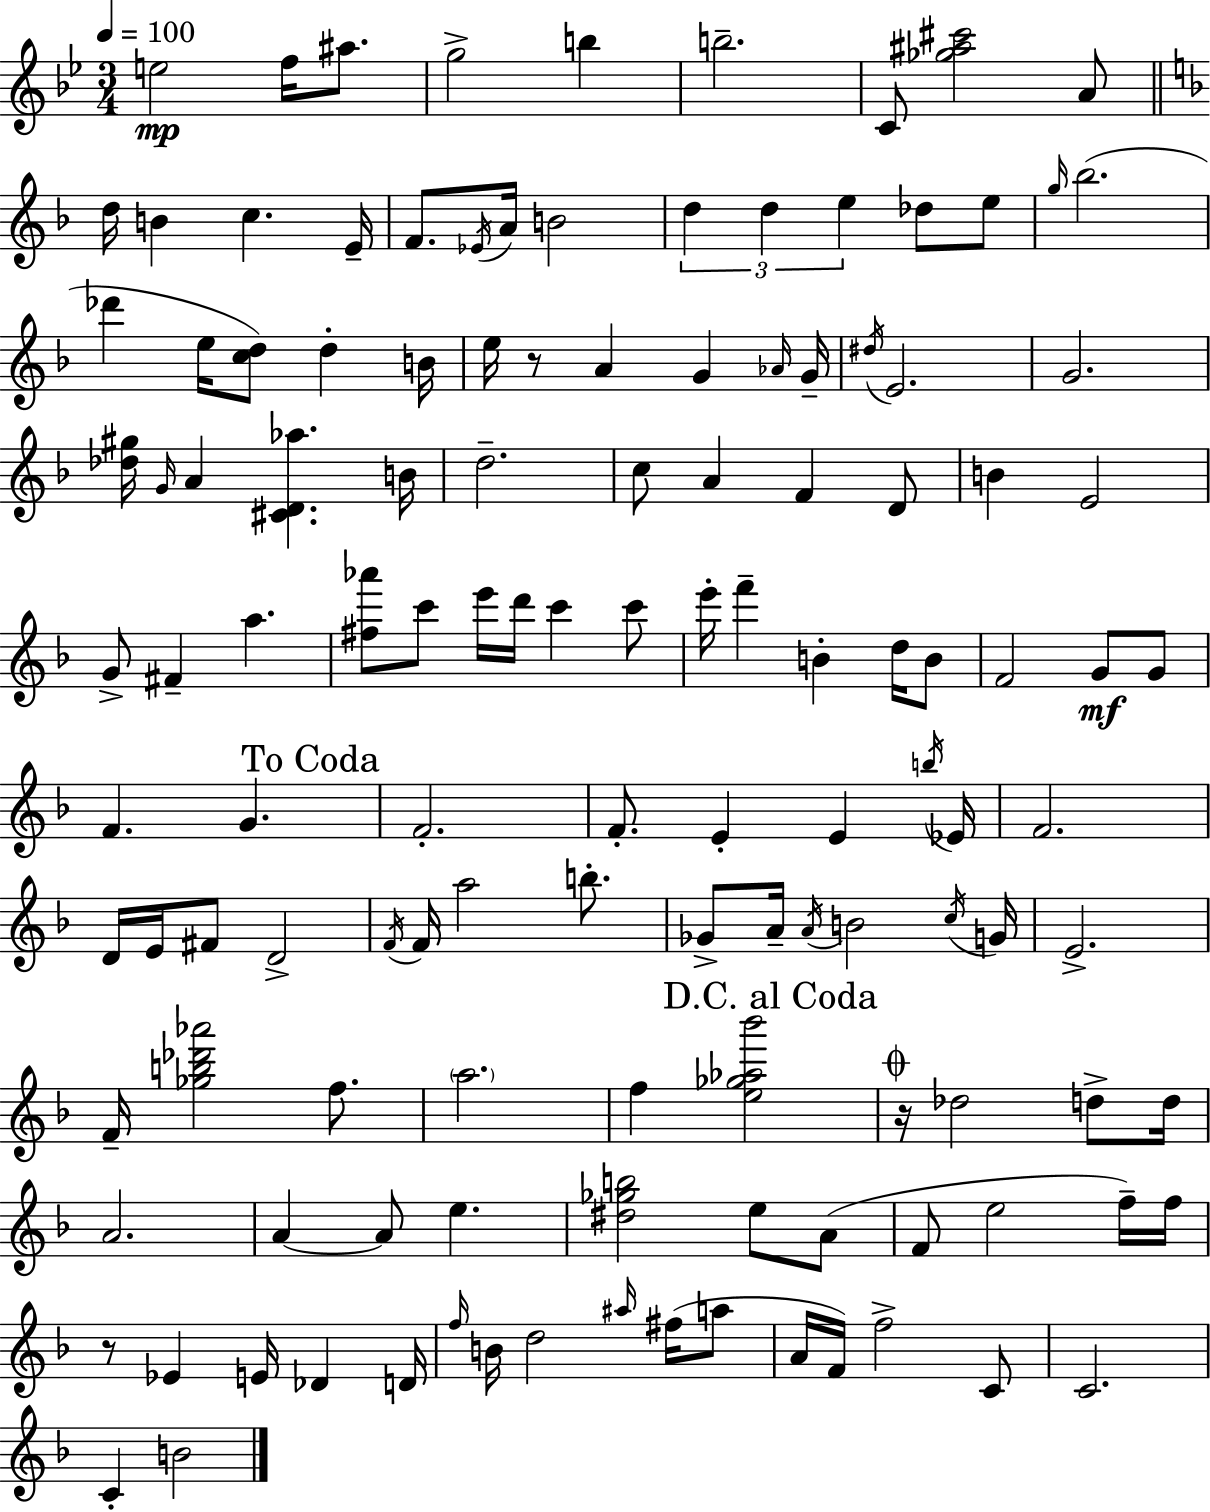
E5/h F5/s A#5/e. G5/h B5/q B5/h. C4/e [Gb5,A#5,C#6]/h A4/e D5/s B4/q C5/q. E4/s F4/e. {Eb4/s} A4/s B4/h 3(D5/q D5/q E5/q) Db5/e E5/e {G5/s} Bb5/h. Db6/q E5/s [C5,D5]/e D5/q B4/s E5/s R/e A4/q G4/q {Ab4/s} G4/s {D#5/s} E4/h. G4/h. [Db5,G#5]/s {G4/s} A4/q [C#4,D4,Ab5]/q. B4/s D5/h. C5/e A4/q F4/q D4/e B4/q E4/h G4/e F#4/q A5/q. [F#5,Ab6]/e C6/e E6/s D6/s C6/q C6/e E6/s F6/q B4/q D5/s B4/e F4/h G4/e G4/e F4/q. G4/q. F4/h. F4/e. E4/q E4/q {B5/s} Eb4/s F4/h. D4/s E4/s F#4/e D4/h {F4/s} F4/s A5/h B5/e. Gb4/e A4/s {A4/s} B4/h {C5/s} G4/s E4/h. F4/s [Gb5,B5,Db6,Ab6]/h F5/e. A5/h. F5/q [E5,Gb5,Ab5,Bb6]/h R/s Db5/h D5/e D5/s A4/h. A4/q A4/e E5/q. [D#5,Gb5,B5]/h E5/e A4/e F4/e E5/h F5/s F5/s R/e Eb4/q E4/s Db4/q D4/s {F5/s} B4/s D5/h {A#5/s} F#5/s A5/e A4/s F4/s F5/h C4/e C4/h. C4/q B4/h